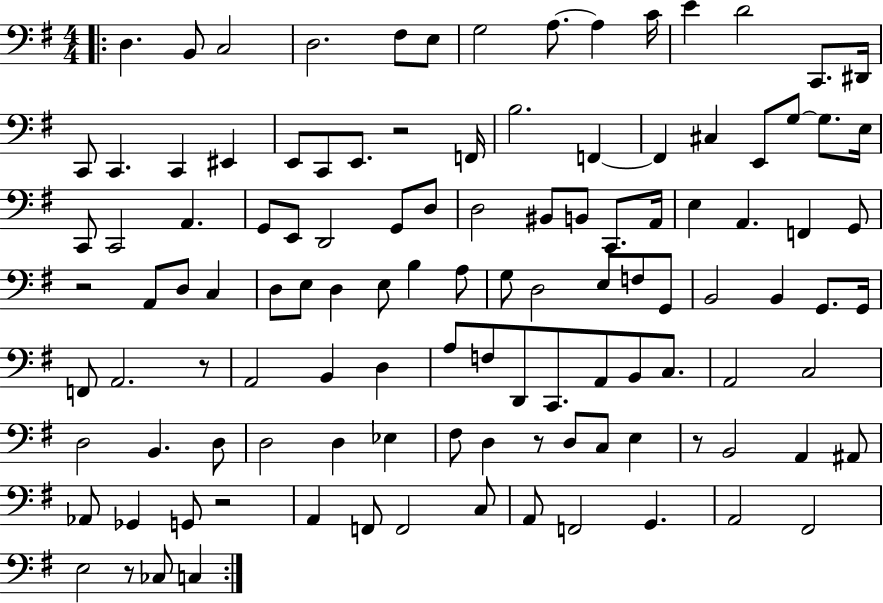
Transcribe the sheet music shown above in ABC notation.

X:1
T:
M:4/4
L:1/8
K:G clef=bass
|: D,3 B,, C,4 | D,6 F, E, | G,4 A,3/2- A,2 C/2 | E2 D4 C,,3/2 ^D,,/2 |
C,, C,,3 C,,2 ^E,,2 | E,, C,, E,,3/2 z4 =F,,/2 | B,6 =F,,2- | =F,,2 ^C,2 E,, G,- G,3/2 E,/2 |
C,, C,,4 A,,3 | G,, E,, D,,4 G,, D, | D,4 ^B,, =B,, C,,3/2 A,,/2 | E,2 A,,3 =F,,2 G,, |
z4 A,, D, C,2 | D, E, D,2 E, B,2 A, | G, D,4 E, =F, G,, | B,,4 B,,2 G,,3/2 G,,/2 |
=F,, A,,6 z | A,,4 B,,2 D,2 | A, =F, D,, C,,3/2 A,, B,, C,3/2 | A,,4 C,4 |
D,4 B,,3 D, | D,4 D,2 _E,2 | F, D,2 z D, C, E,2 | z B,,4 A,,2 ^A,, |
_A,, _G,,2 =G,, z4 | A,,2 =F,, =F,,4 C, | A,, =F,,4 G,,3 | A,,4 F,,4 |
E,4 z _C, =C,2 :|